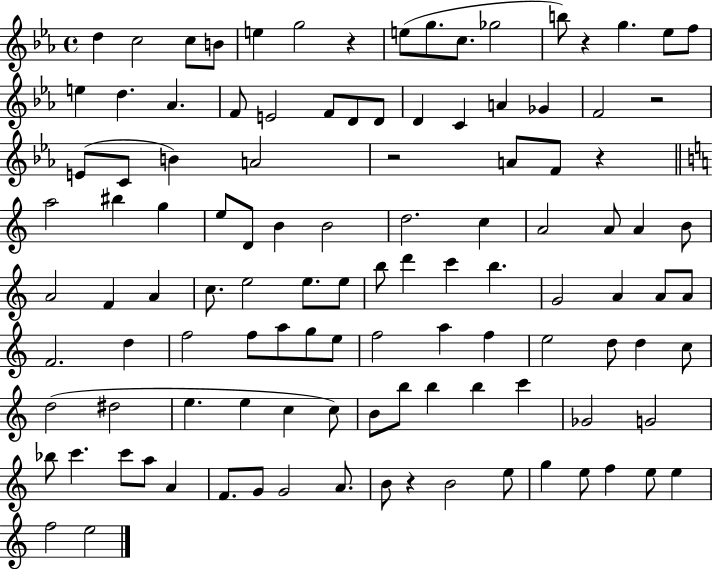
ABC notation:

X:1
T:
M:C
L:1/8
K:Eb
d2 c4 c =B | =e2 g4 z2 | (=e g3/2 c3/2 _g4 | =b) z2 g3 e f |
=e2 d3 A3 | F =E4 F D D | D2 C2 =A2 _G2 | F4 z4 |
(=E C =B2) =A4 | z4 =A F z2 ||
K:C
a4 ^b2 g2 | e D B2 B4 | d6 c2 | A4 A A2 B |
A4 F2 A2 | c3/2 e4 e3/2 e | b d'2 c'2 b3 | G4 A2 A A |
F6 d2 | f4 f a g e | f4 a2 f2 | e4 d d2 c |
(d4 ^d4 | e3 e2 c2 c) | B b b2 b2 c'2 | _G4 =G4 |
_b c'3 c' a A2 | F3/2 G G4 A3/2 | B z2 B4 e | g2 e f2 e e2 |
f4 e4 |]